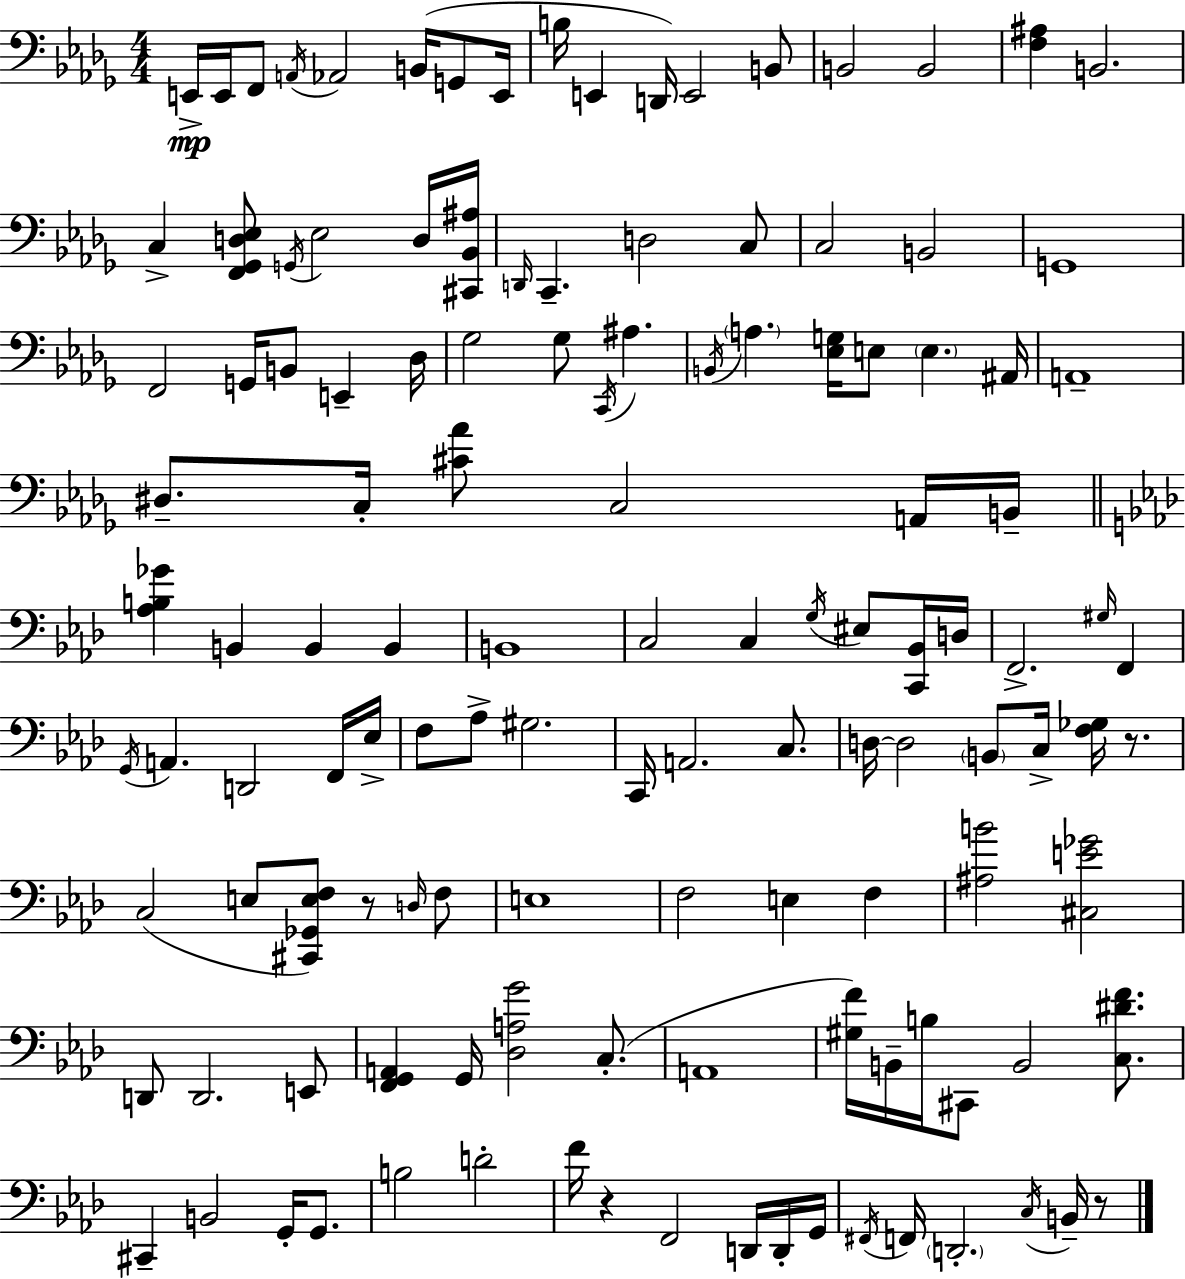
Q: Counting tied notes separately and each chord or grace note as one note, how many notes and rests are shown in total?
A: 127